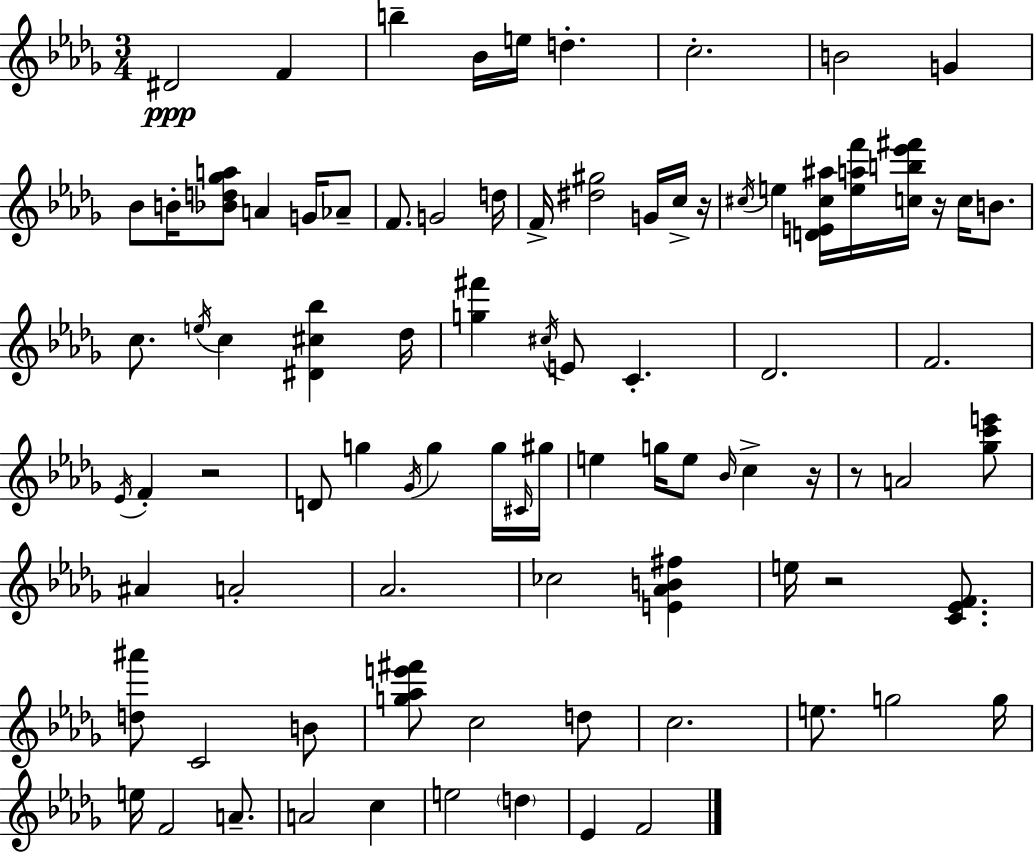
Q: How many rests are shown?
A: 6